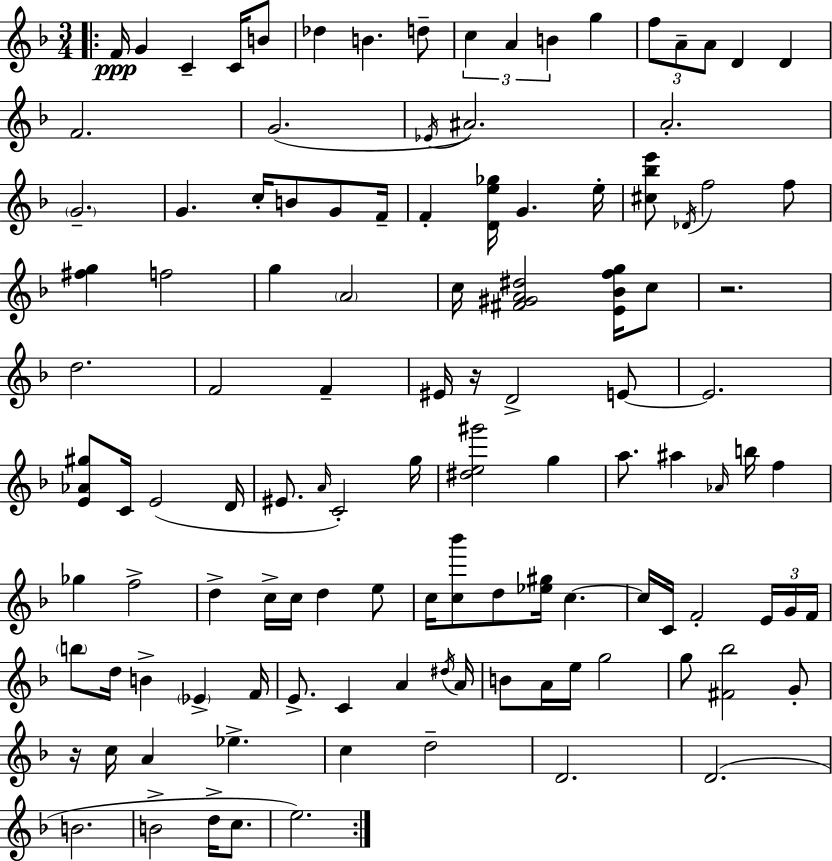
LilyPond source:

{
  \clef treble
  \numericTimeSignature
  \time 3/4
  \key f \major
  \repeat volta 2 { \bar ".|:" f'16\ppp g'4 c'4-- c'16 b'8 | des''4 b'4. d''8-- | \tuplet 3/2 { c''4 a'4 b'4 } g''4 | \tuplet 3/2 { f''8 a'8-- a'8 } d'4 d'4 | \break f'2. | g'2.( | \acciaccatura { ees'16 } ais'2.) | a'2.-. | \break \parenthesize g'2.-- | g'4. c''16-. b'8 g'8 f'16-- | f'4-. <d' e'' ges''>16 g'4. e''16-. | <cis'' bes'' e'''>8 \acciaccatura { des'16 } f''2 f''8 | \break <fis'' g''>4 f''2 | g''4 \parenthesize a'2 | c''16 <fis' gis' a' dis''>2 <e' bes' f'' g''>16 c''8 | r2. | \break d''2. | f'2 f'4-- | eis'16 r16 d'2-> e'8~ | e'2. | \break <e' aes' gis''>8 c'16 e'2( d'16 | eis'8. \grace { a'16 } c'2-.) g''16 | <dis'' e'' gis'''>2 g''4 | a''8. ais''4 \grace { aes'16 } b''16 f''4 | \break ges''4 f''2-> | d''4-> c''16-> c''16 d''4 e''8 | c''16 <c'' bes'''>8 d''8 <ees'' gis''>16 c''4.~ | c''16 c'16 f'2-. \tuplet 3/2 { e'16 g'16 f'16 } | \break \parenthesize b''8 d''16 b'4-> \parenthesize ees'4-> f'16 | e'8.-> c'4 a'4 \acciaccatura { dis''16 } a'16 | b'8 a'16 e''16 g''2 | g''8 <fis' bes''>2 g'8-. | \break r16 c''16 a'4 ees''4.-> | c''4 d''2-- | d'2. | d'2.( | \break b'2. | b'2-> d''16-> c''8. | e''2.) | }
}